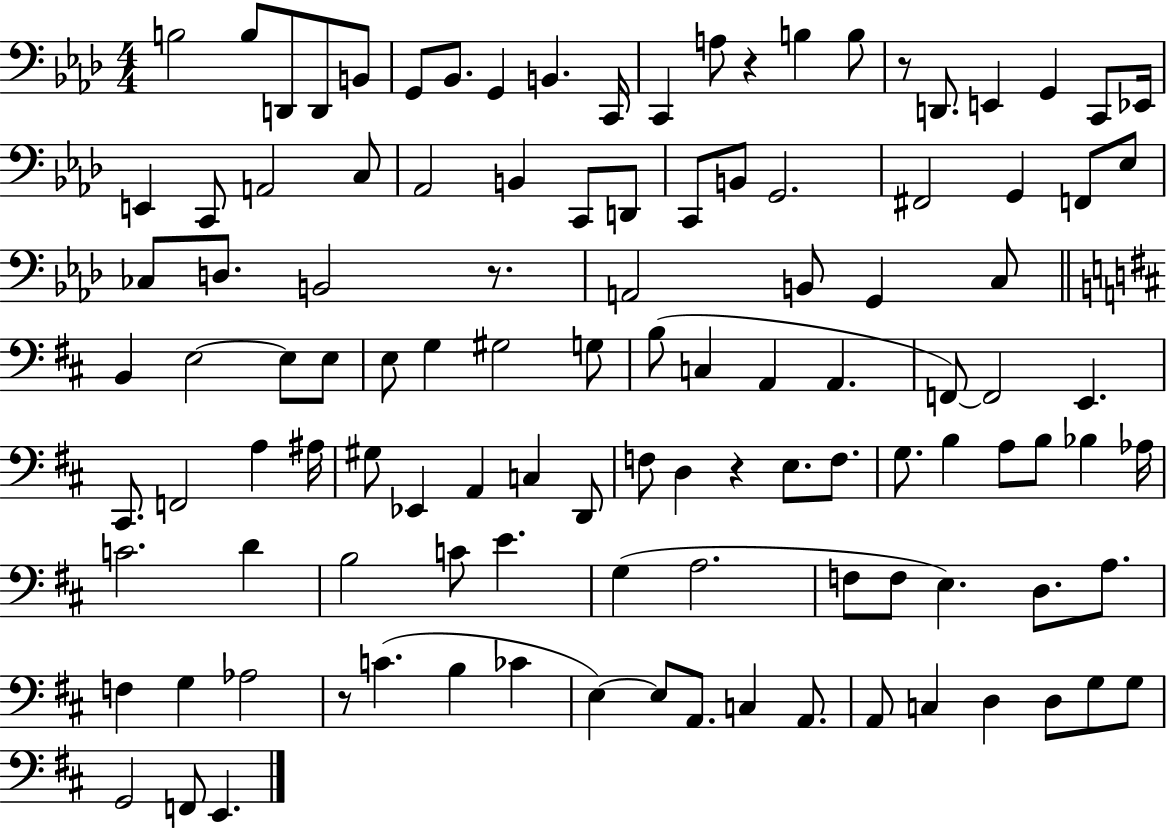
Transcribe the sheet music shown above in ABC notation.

X:1
T:
M:4/4
L:1/8
K:Ab clef=bass
=B,4 =B, =D,, =D,, =B,, | G,, B,,3/2 G,,2 =B,,3 C,,/2 | C,,2 =A, z2 =B,2 =B, | z =D,,3/2 =E,,2 G,,2 C,, _E,,/2 |
=E,,2 C,, =A,,4 C, | A,,4 =B,,2 C,, =D,, | C,, =B,, G,,6 | ^F,,4 G,,2 =F,, E, |
_C, =D,3/2 =B,,4 z3/2 | =A,,4 =B,, G,,2 C, ||
K:D clef=bass
B,,2 E,4- E, E, | E, G,2 ^G,4 =G, | (B, =C,2 A,,2 A,,3 | =F,,-) =F,,4 E,,3 |
C,,3/2 =F,,4 A,2 ^A,/2 | ^G, _E,,2 A,,2 =C,2 D,, | =F, D,2 z2 E,3/2 =F,3/2 | G,3/2 B,2 A, B, _B,2 _A,/2 |
=C6 D2 | B,4 =C E3 | (G,2 A,6 | =F, =F, E,3) D,3/2 A,3/2 |
=F,2 G,2 _A,4 | z (=C3 B,2 _C2 | E,2-) E, A,,3/2 =C,2 A,,3/2 | A,, =C,2 D,2 D, G, G, |
G,,4 =F,, E,,3 |]